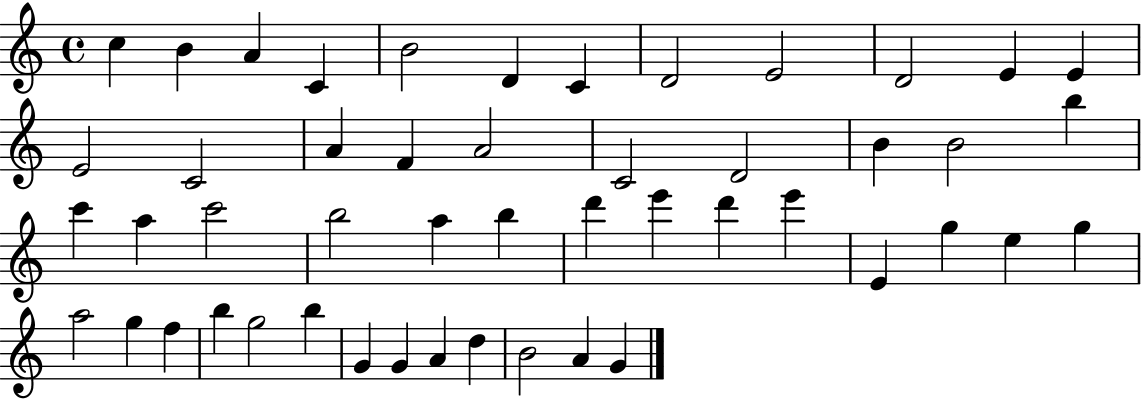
{
  \clef treble
  \time 4/4
  \defaultTimeSignature
  \key c \major
  c''4 b'4 a'4 c'4 | b'2 d'4 c'4 | d'2 e'2 | d'2 e'4 e'4 | \break e'2 c'2 | a'4 f'4 a'2 | c'2 d'2 | b'4 b'2 b''4 | \break c'''4 a''4 c'''2 | b''2 a''4 b''4 | d'''4 e'''4 d'''4 e'''4 | e'4 g''4 e''4 g''4 | \break a''2 g''4 f''4 | b''4 g''2 b''4 | g'4 g'4 a'4 d''4 | b'2 a'4 g'4 | \break \bar "|."
}